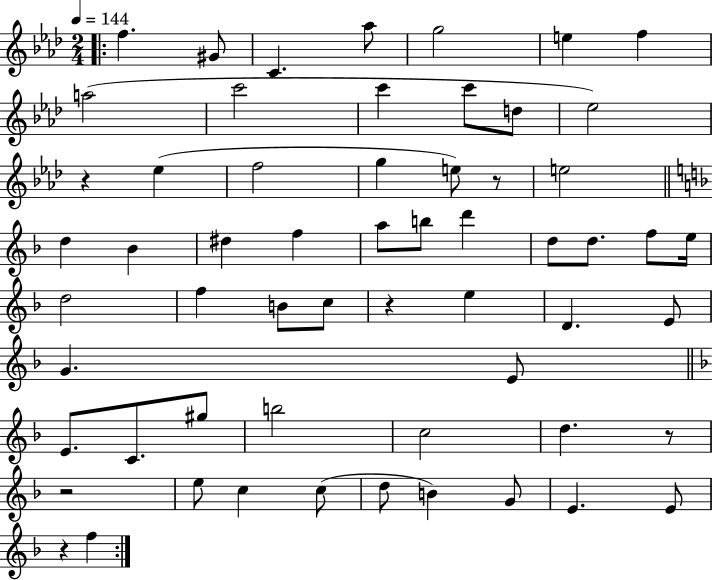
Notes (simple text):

F5/q. G#4/e C4/q. Ab5/e G5/h E5/q F5/q A5/h C6/h C6/q C6/e D5/e Eb5/h R/q Eb5/q F5/h G5/q E5/e R/e E5/h D5/q Bb4/q D#5/q F5/q A5/e B5/e D6/q D5/e D5/e. F5/e E5/s D5/h F5/q B4/e C5/e R/q E5/q D4/q. E4/e G4/q. E4/e E4/e. C4/e. G#5/e B5/h C5/h D5/q. R/e R/h E5/e C5/q C5/e D5/e B4/q G4/e E4/q. E4/e R/q F5/q